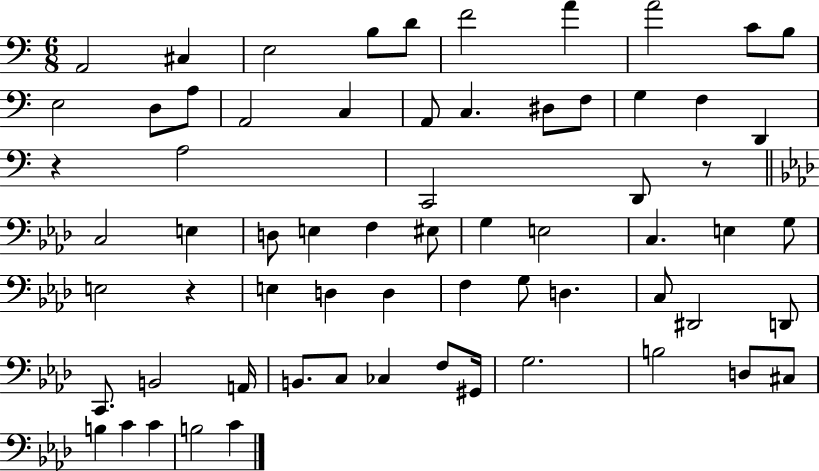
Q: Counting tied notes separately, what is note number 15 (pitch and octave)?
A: C3